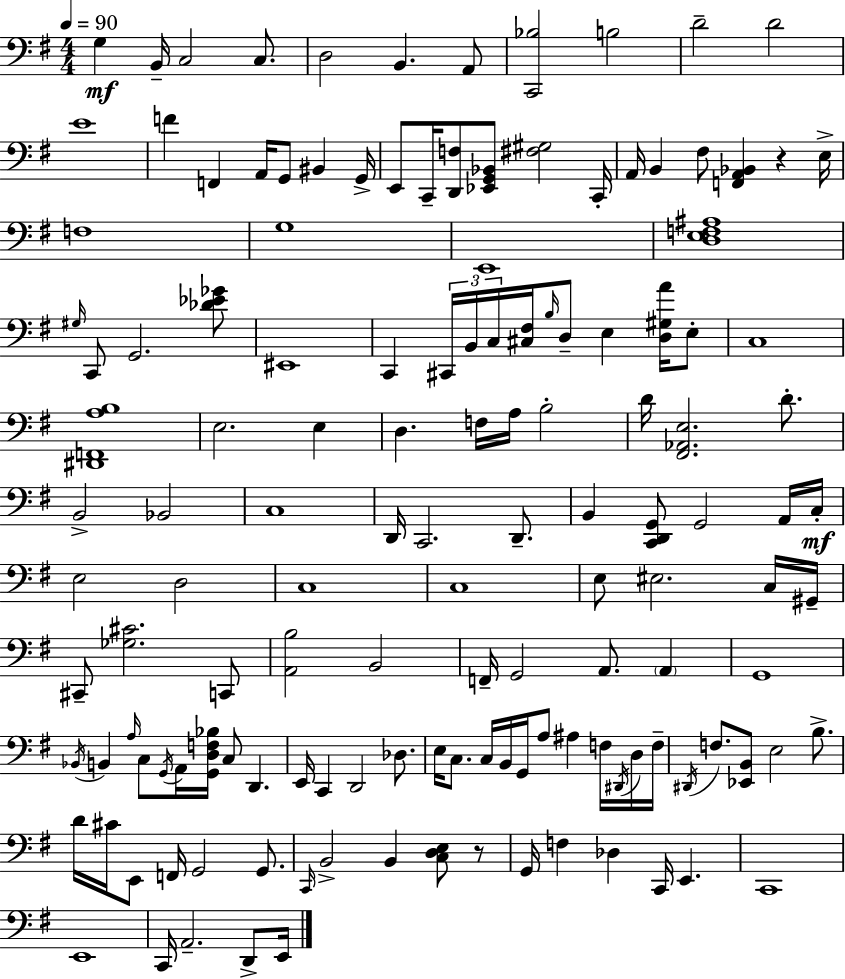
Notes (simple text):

G3/q B2/s C3/h C3/e. D3/h B2/q. A2/e [C2,Bb3]/h B3/h D4/h D4/h E4/w F4/q F2/q A2/s G2/e B#2/q G2/s E2/e C2/s [D2,F3]/e [Eb2,G2,Bb2]/e [F#3,G#3]/h C2/s A2/s B2/q F#3/e [F2,A2,Bb2]/q R/q E3/s F3/w G3/w E2/w [D3,E3,F3,A#3]/w {G#3/s} C2/e G2/h. [Db4,Eb4,Gb4]/e E#2/w C2/q 3(C#2/s B2/s C3/s) [C#3,F#3]/s {B3/s} D3/e E3/q [D3,G#3,A4]/s E3/e C3/w [D#2,F2,A3,B3]/w E3/h. E3/q D3/q. F3/s A3/s B3/h D4/s [F#2,Ab2,E3]/h. D4/e. B2/h Bb2/h C3/w D2/s C2/h. D2/e. B2/q [C2,D2,G2]/e G2/h A2/s C3/s E3/h D3/h C3/w C3/w E3/e E#3/h. C3/s G#2/s C#2/e [Gb3,C#4]/h. C2/e [A2,B3]/h B2/h F2/s G2/h A2/e. A2/q G2/w {Bb2/s} B2/q {A3/s} C3/e {G2/s} A2/s [G2,D3,F3,Bb3]/s C3/e D2/q. E2/s C2/q D2/h Db3/e. E3/s C3/e. C3/s B2/s G2/s A3/e A#3/q F3/s {D#2/s} D3/s F3/s {D#2/s} F3/e. [Eb2,B2]/e E3/h B3/e. D4/s C#4/s E2/e F2/s G2/h G2/e. {C2/s} B2/h B2/q [C3,D3,E3]/e R/e G2/s F3/q Db3/q C2/s E2/q. C2/w E2/w C2/s A2/h. D2/e E2/s